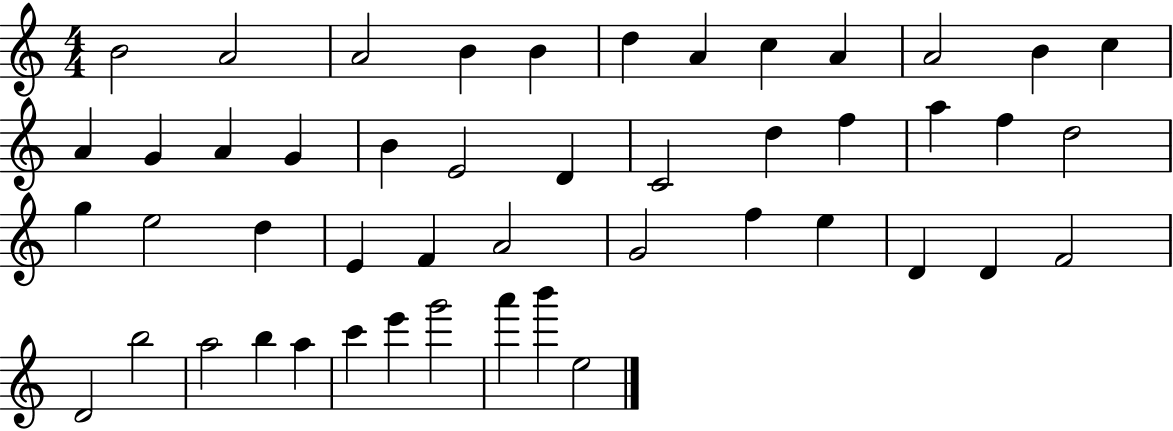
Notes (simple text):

B4/h A4/h A4/h B4/q B4/q D5/q A4/q C5/q A4/q A4/h B4/q C5/q A4/q G4/q A4/q G4/q B4/q E4/h D4/q C4/h D5/q F5/q A5/q F5/q D5/h G5/q E5/h D5/q E4/q F4/q A4/h G4/h F5/q E5/q D4/q D4/q F4/h D4/h B5/h A5/h B5/q A5/q C6/q E6/q G6/h A6/q B6/q E5/h